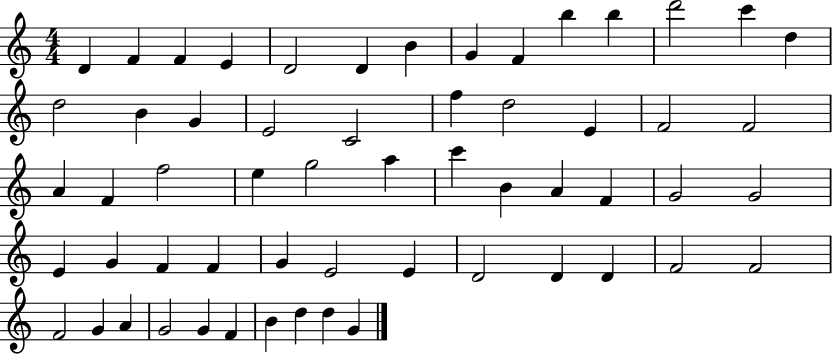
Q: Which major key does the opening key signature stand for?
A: C major